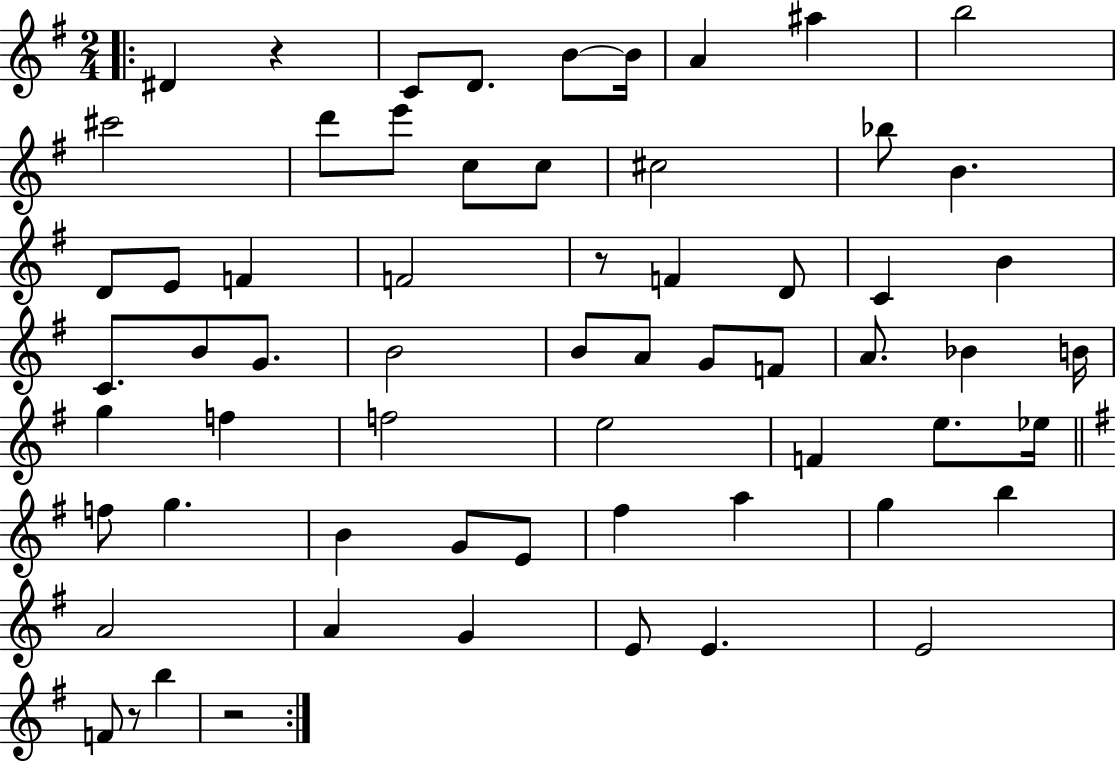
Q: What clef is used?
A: treble